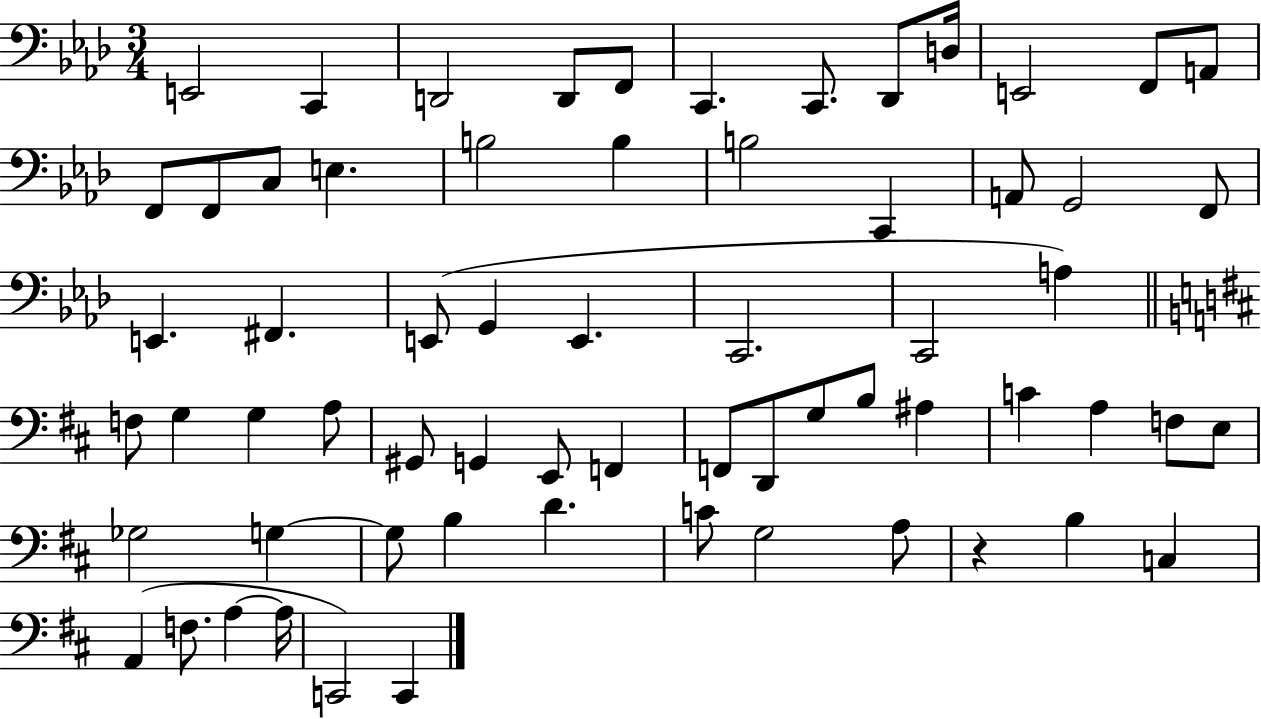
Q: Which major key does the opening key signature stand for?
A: Ab major